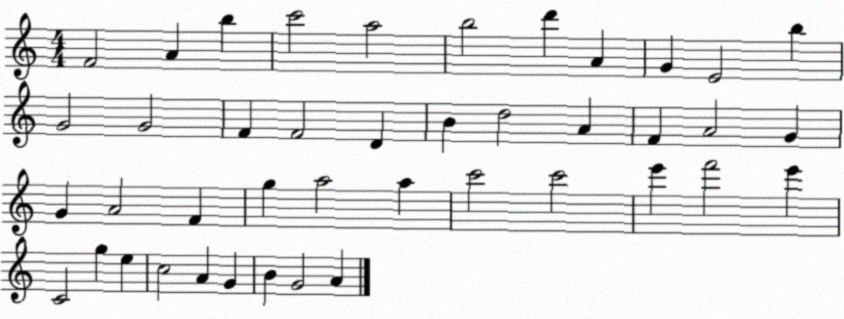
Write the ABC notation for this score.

X:1
T:
M:4/4
L:1/8
K:C
F4 A2 b2 | c'4 a4 | b4 d'2 A2 | G2 E4 b2 |
G4 G4 | F2 F4 D2 | B2 d4 A2 | F2 A4 G2 |
G2 A4 F2 | g2 a4 a2 | c'4 c'4 | e'2 f'4 e'2 |
C4 g2 e2 | c4 A2 G2 | B2 G4 A2 |]